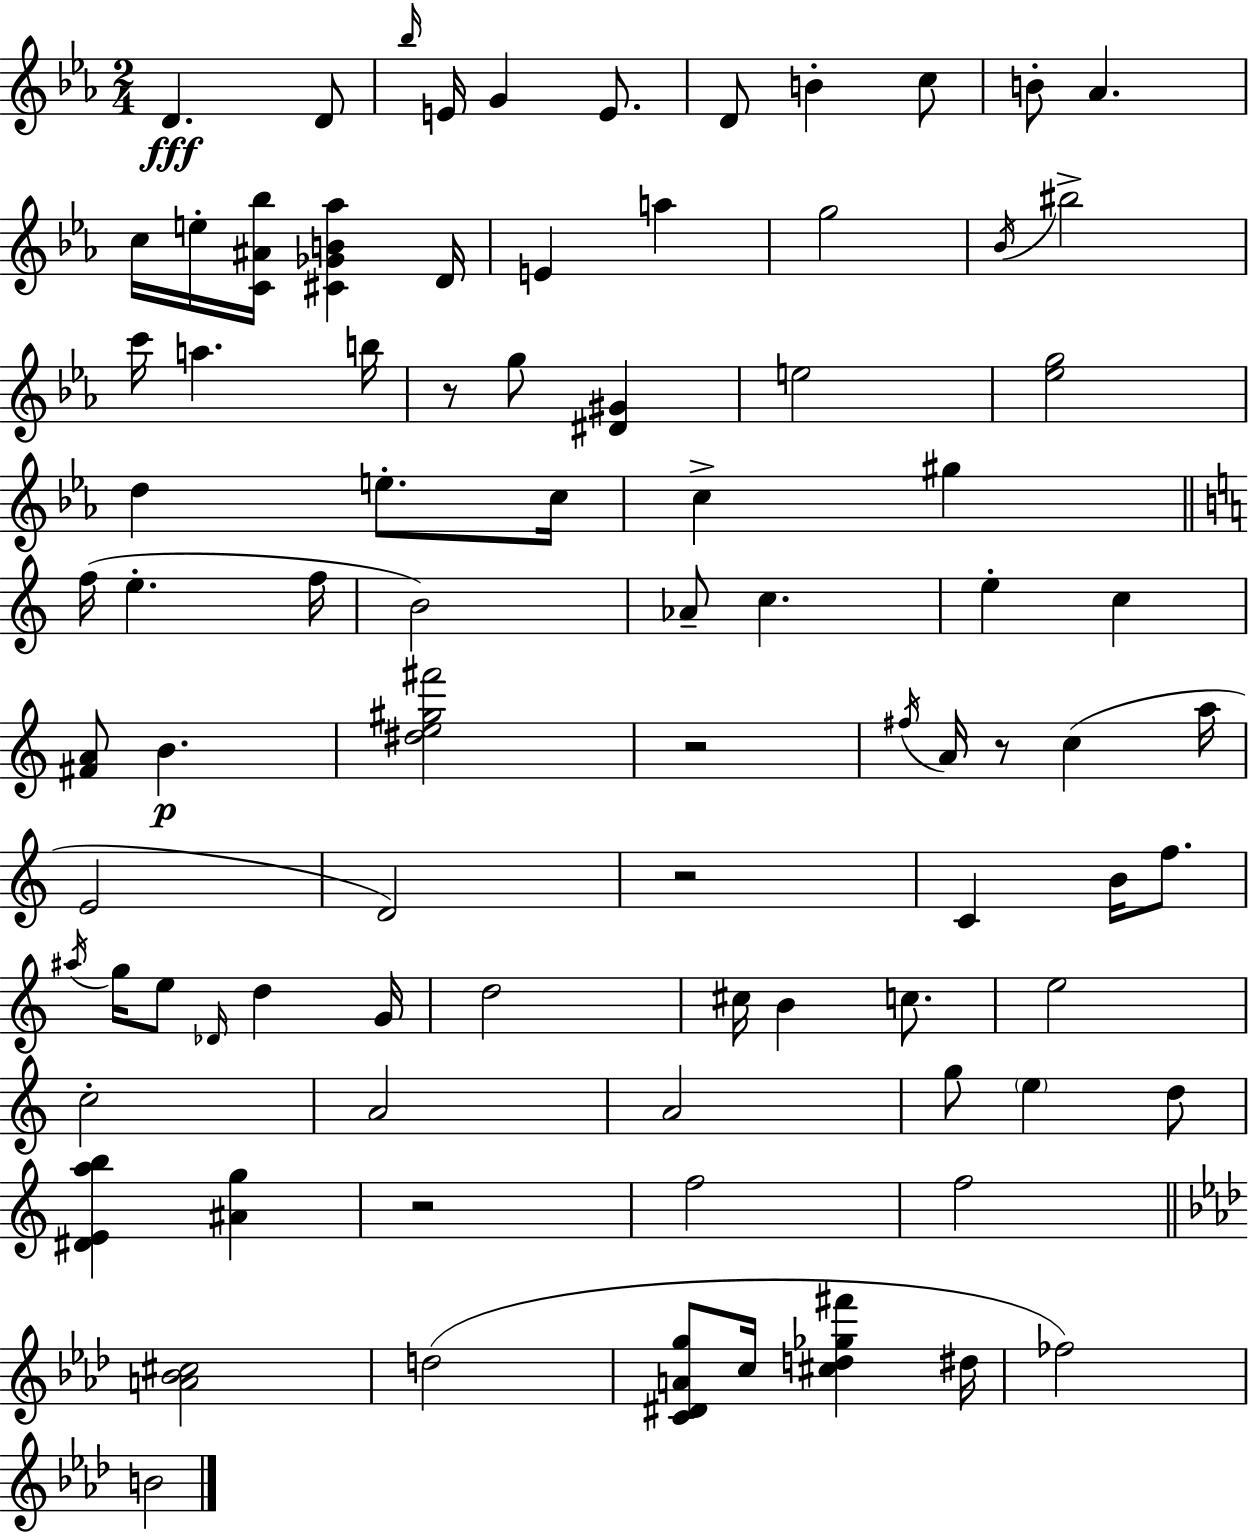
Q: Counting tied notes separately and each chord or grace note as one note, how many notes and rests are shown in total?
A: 87